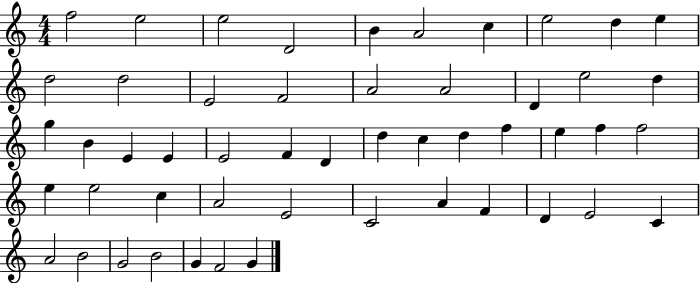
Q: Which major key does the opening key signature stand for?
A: C major